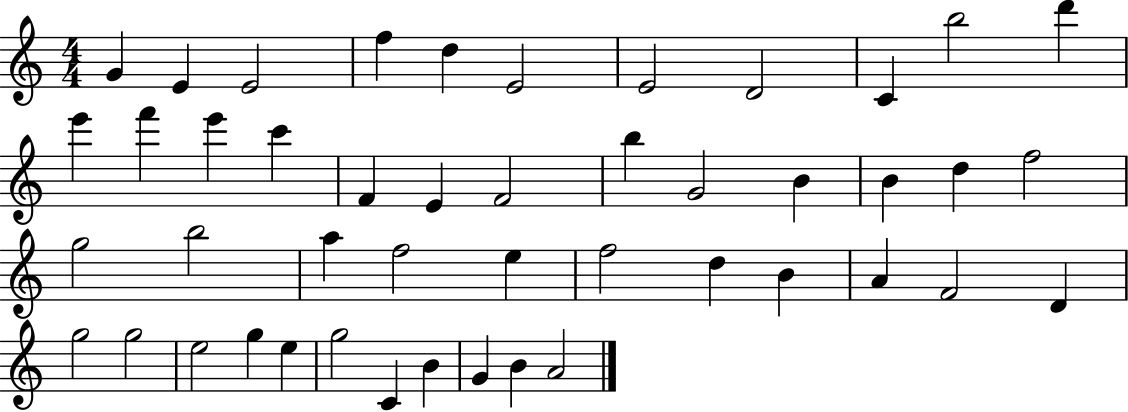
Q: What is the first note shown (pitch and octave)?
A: G4